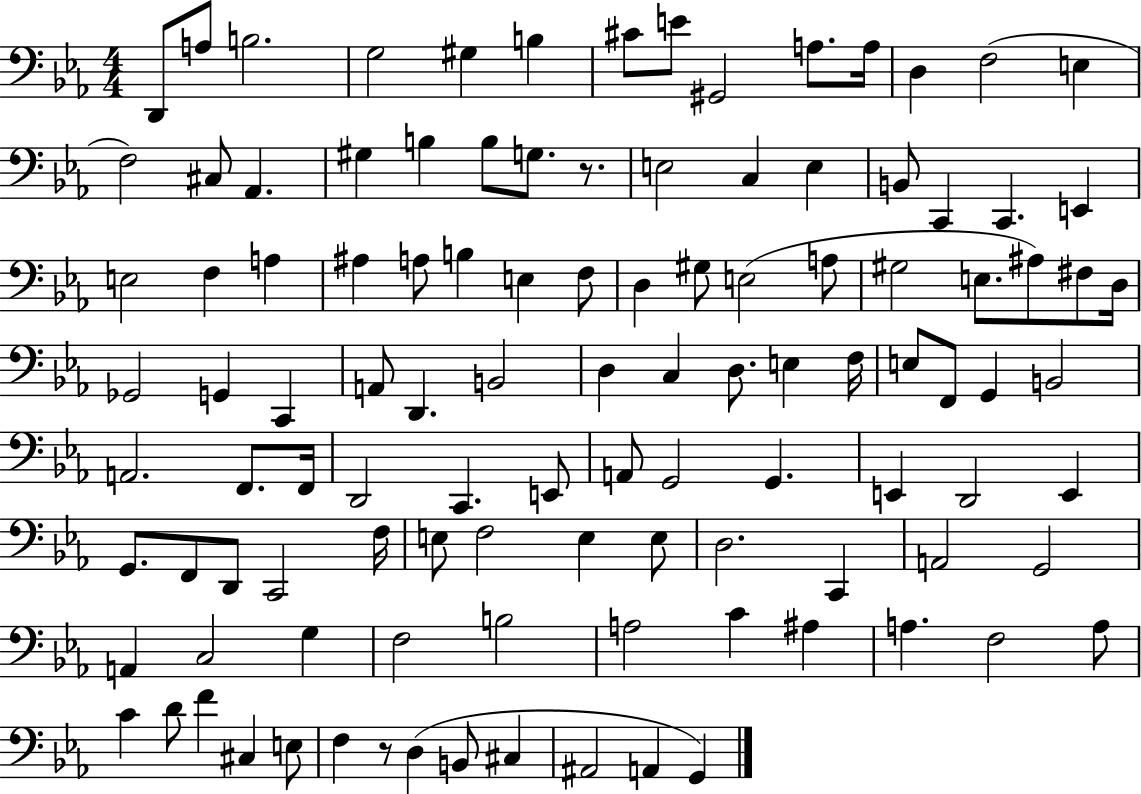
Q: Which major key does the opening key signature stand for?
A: Eb major